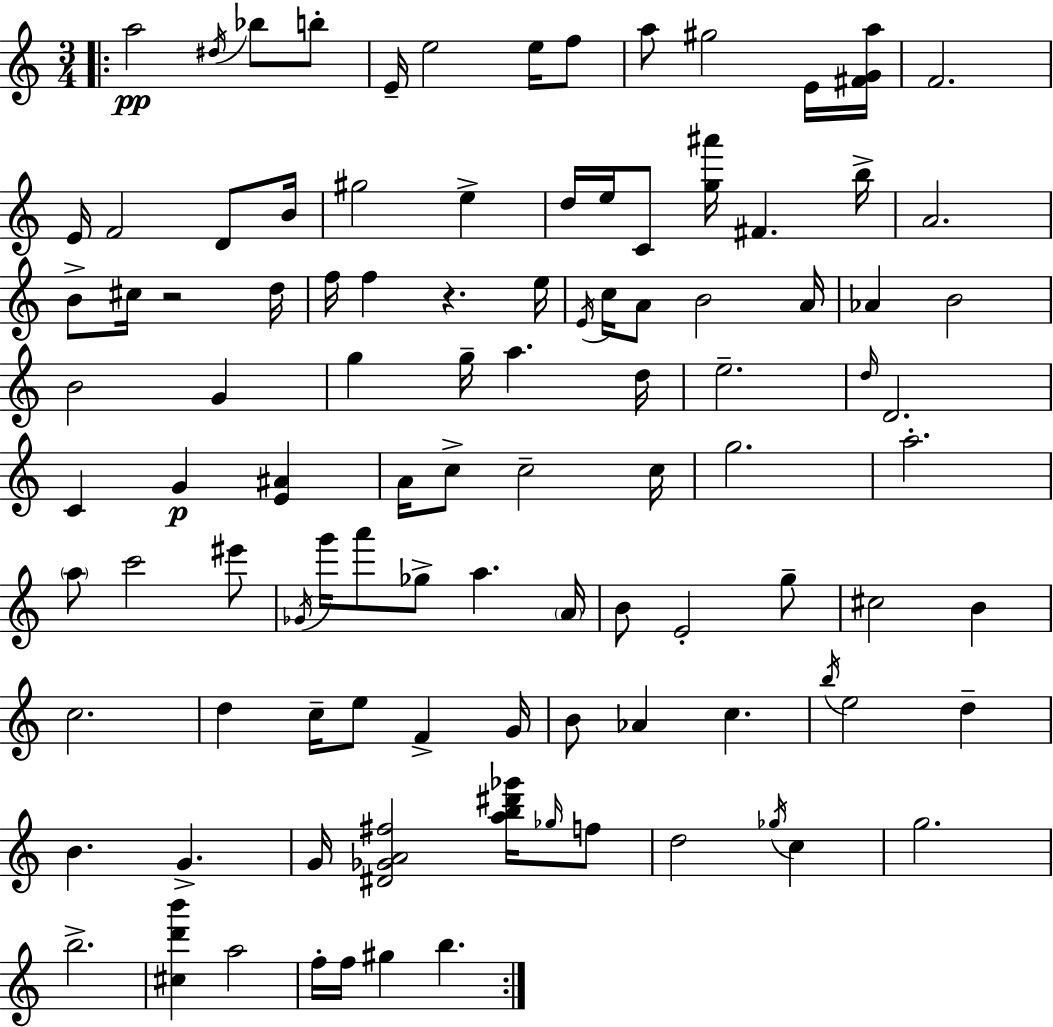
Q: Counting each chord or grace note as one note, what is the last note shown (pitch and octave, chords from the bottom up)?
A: B5